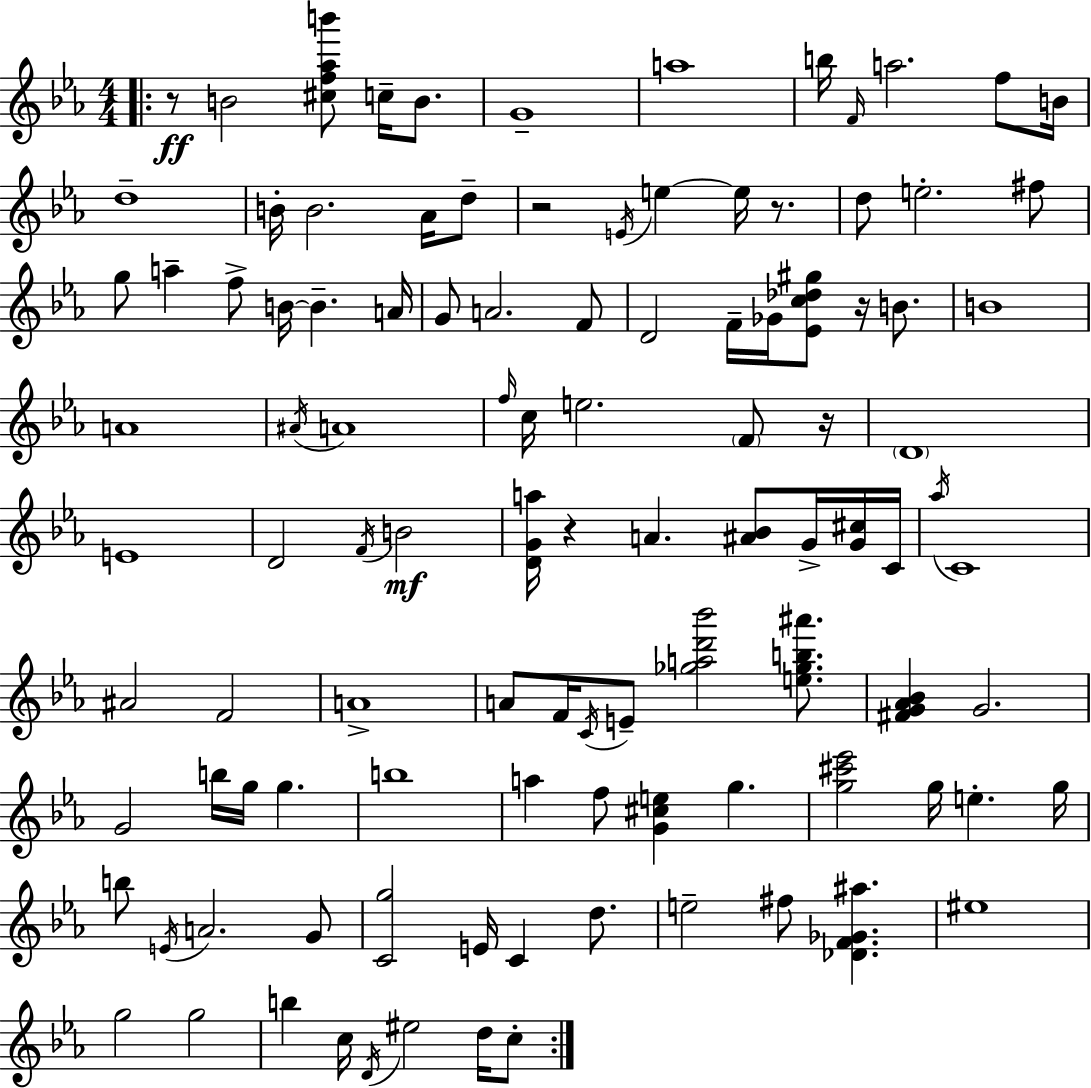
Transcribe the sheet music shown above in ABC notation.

X:1
T:
M:4/4
L:1/8
K:Eb
|: !ff!z =B4 [^cfa=b'] !tenuto!=c/2 =B3/2 | !tenuto!G8 | =a8 | =b/2 {F/2} =a6 f =B/2 |
!tenuto!d8 | .=B/2 =B6 A/2 !tenuto!d | z4 {/=E/2} =e2- =e/2 z3/2 | d .=e6 ^f |
g !tenuto!=a2 !accent!f =B/2- !tenuto!=B3 =A/2 | G =A6 F | D4 !tenuto!F/2 _G/2 [Ec_d^g] z/2 =B3/2 | =B8 |
=A8 | {/^A/2} =A8 | {f/2} c/2 =e6 F z/2 | D8 |
=E8 | D4 {/F/2} !mf!=B4 | [DG=a]/2 z2 =A3 [^AB] !accent!G/2 [G^c]/2 =C/2 | {/a/2} C8 |
^A4 F4 | !accent!=A8 | =A F/2 {/C/2} !tenuto!=E [_g=ad'b']4 [=e_g=b^a']3/2 | [^FGAB]2 G6 |
G4 =b/2 g/2 g3 | =b8 | =a2 f [G^c=e]2 g3 | [g^c'e']4 g/2 .=e3 g/2 |
=b {/=E/2} =A6 G | [Cg]4 =E/2 C2 d3/2 | !tenuto!=e4 ^f [_D=F_G^a]3 | ^e8 |
g4 g4 | =b2 c/2 {/D/2} ^e4 d/2 .c :|